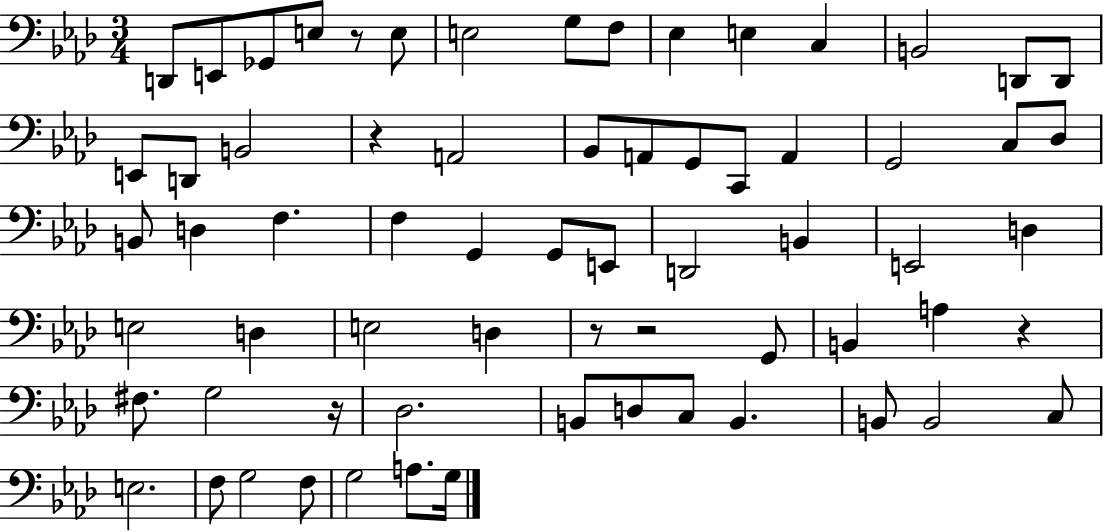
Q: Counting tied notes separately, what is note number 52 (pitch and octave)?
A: B2